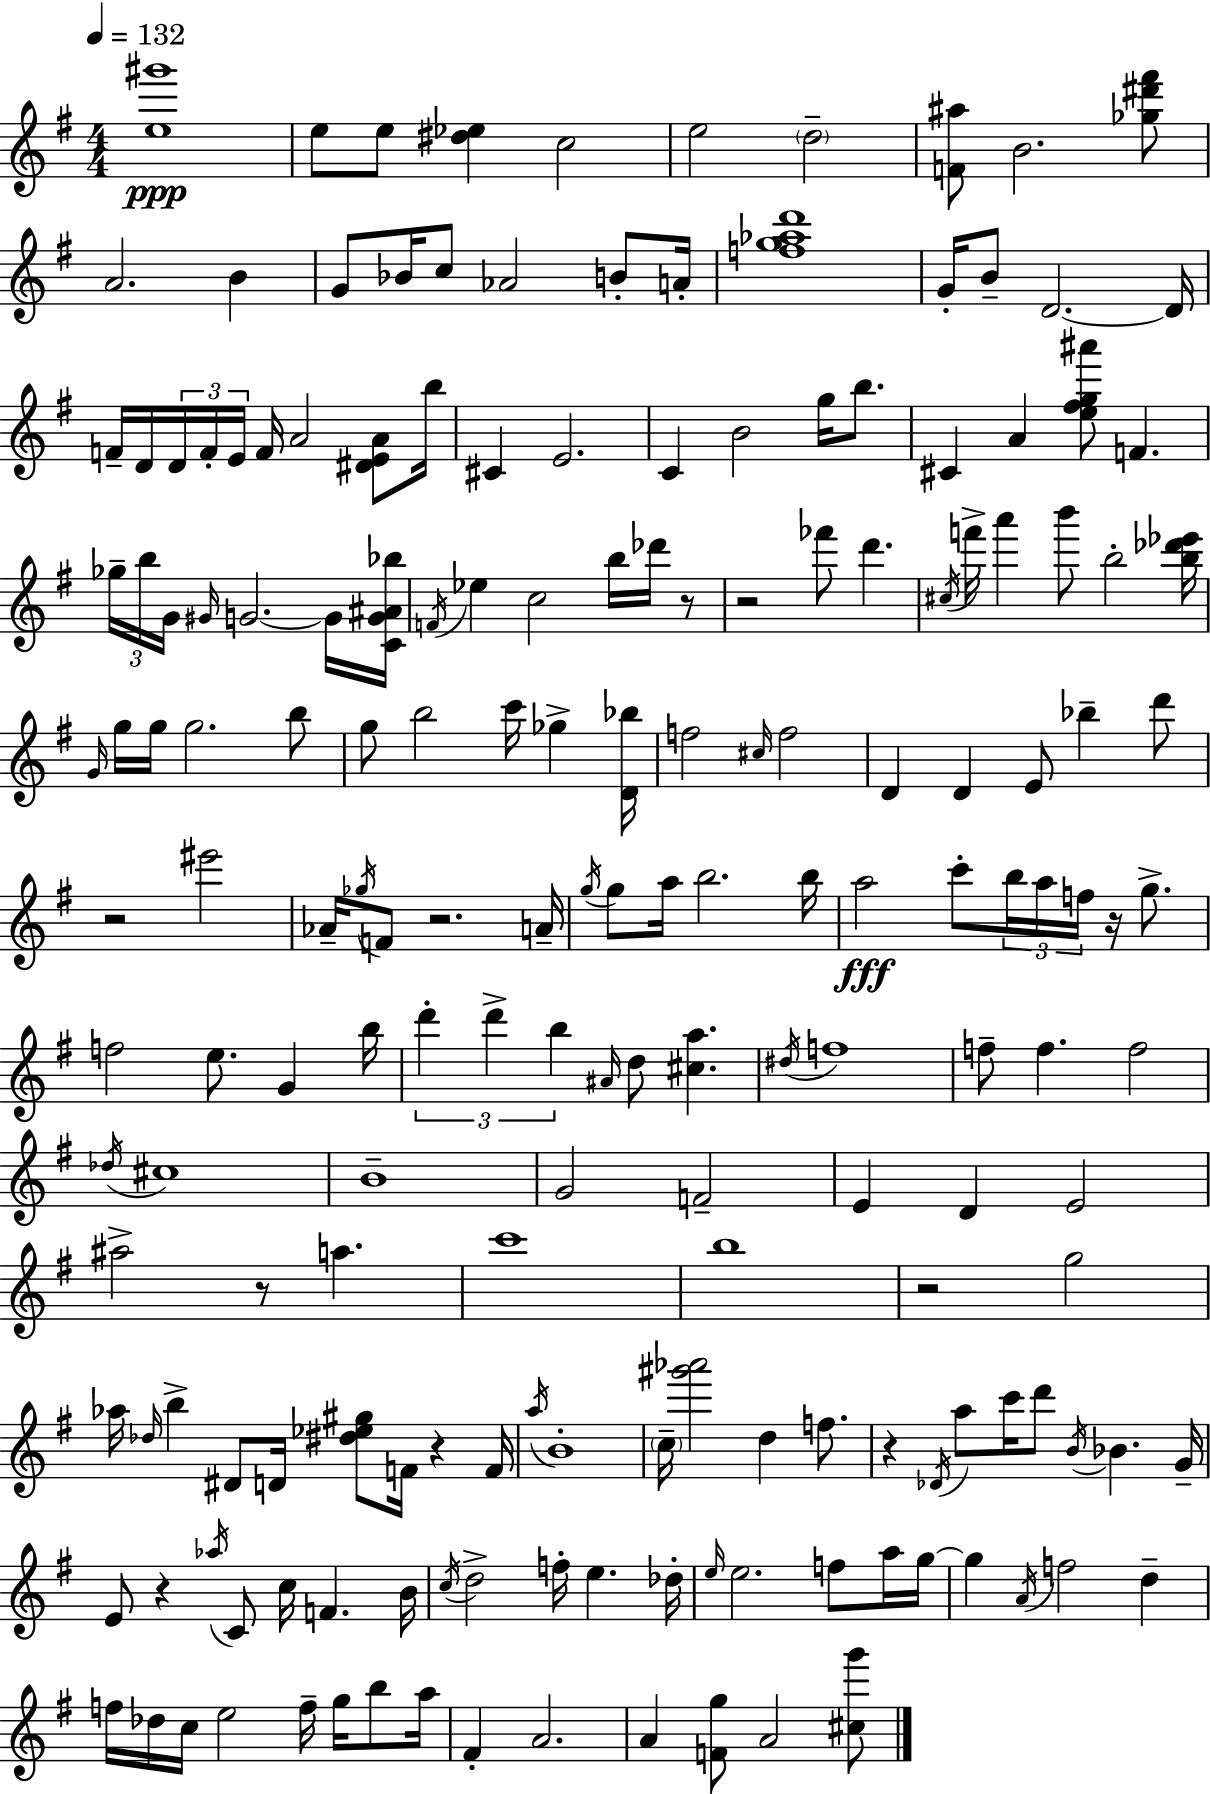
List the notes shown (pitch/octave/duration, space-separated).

[E5,G#6]/w E5/e E5/e [D#5,Eb5]/q C5/h E5/h D5/h [F4,A#5]/e B4/h. [Gb5,D#6,F#6]/e A4/h. B4/q G4/e Bb4/s C5/e Ab4/h B4/e A4/s [F5,G5,Ab5,D6]/w G4/s B4/e D4/h. D4/s F4/s D4/s 3(D4/s F4/s E4/s) F4/s A4/h [D#4,E4,A4]/e B5/s C#4/q E4/h. C4/q B4/h G5/s B5/e. C#4/q A4/q [E5,F#5,G5,A#6]/e F4/q. 3(Gb5/s B5/s G4/s) {G#4/s} G4/h. G4/s [C4,G4,A#4,Bb5]/s {F4/s} Eb5/q C5/h B5/s Db6/s R/e R/h Fb6/e D6/q. {C#5/s} F6/s A6/q B6/e B5/h [B5,Db6,Eb6]/s {G4/s} G5/s G5/s G5/h. B5/e G5/e B5/h C6/s Gb5/q [D4,Bb5]/s F5/h {C#5/s} F5/h D4/q D4/q E4/e Bb5/q D6/e R/h E#6/h Ab4/s {Gb5/s} F4/e R/h. A4/s {G5/s} G5/e A5/s B5/h. B5/s A5/h C6/e 3(B5/s A5/s F5/s) R/s G5/e. F5/h E5/e. G4/q B5/s 3(D6/q D6/q B5/q) {A#4/s} D5/e [C#5,A5]/q. {D#5/s} F5/w F5/e F5/q. F5/h {Db5/s} C#5/w B4/w G4/h F4/h E4/q D4/q E4/h A#5/h R/e A5/q. C6/w B5/w R/h G5/h Ab5/s {Db5/s} B5/q D#4/e D4/s [D#5,Eb5,G#5]/e F4/s R/q F4/s {A5/s} B4/w C5/s [G#6,Ab6]/h D5/q F5/e. R/q {Db4/s} A5/e C6/s D6/e {B4/s} Bb4/q. G4/s E4/e R/q {Ab5/s} C4/e C5/s F4/q. B4/s {C5/s} D5/h F5/s E5/q. Db5/s {E5/s} E5/h. F5/e A5/s G5/s G5/q {A4/s} F5/h D5/q F5/s Db5/s C5/s E5/h F5/s G5/s B5/e A5/s F#4/q A4/h. A4/q [F4,G5]/e A4/h [C#5,G6]/e